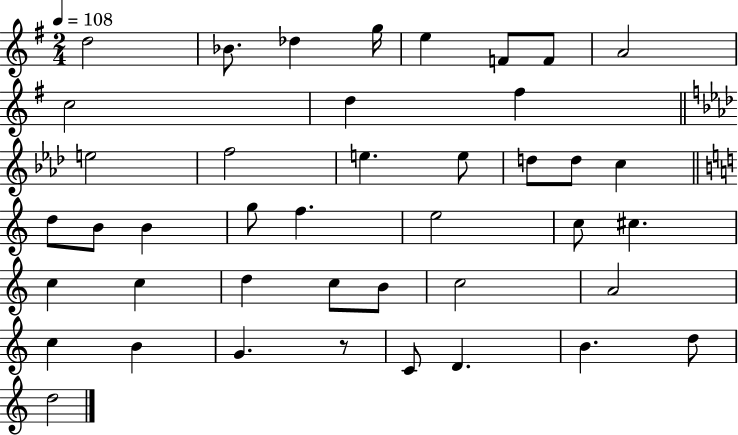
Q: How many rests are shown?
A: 1